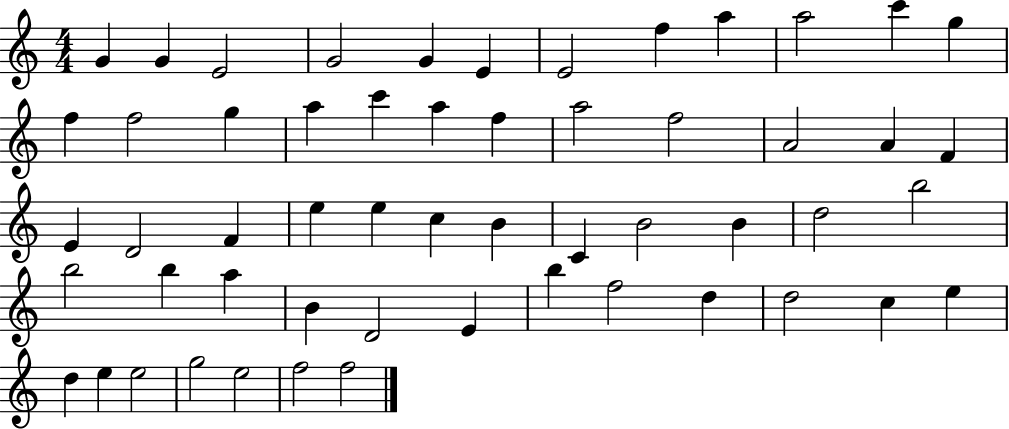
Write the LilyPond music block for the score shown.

{
  \clef treble
  \numericTimeSignature
  \time 4/4
  \key c \major
  g'4 g'4 e'2 | g'2 g'4 e'4 | e'2 f''4 a''4 | a''2 c'''4 g''4 | \break f''4 f''2 g''4 | a''4 c'''4 a''4 f''4 | a''2 f''2 | a'2 a'4 f'4 | \break e'4 d'2 f'4 | e''4 e''4 c''4 b'4 | c'4 b'2 b'4 | d''2 b''2 | \break b''2 b''4 a''4 | b'4 d'2 e'4 | b''4 f''2 d''4 | d''2 c''4 e''4 | \break d''4 e''4 e''2 | g''2 e''2 | f''2 f''2 | \bar "|."
}